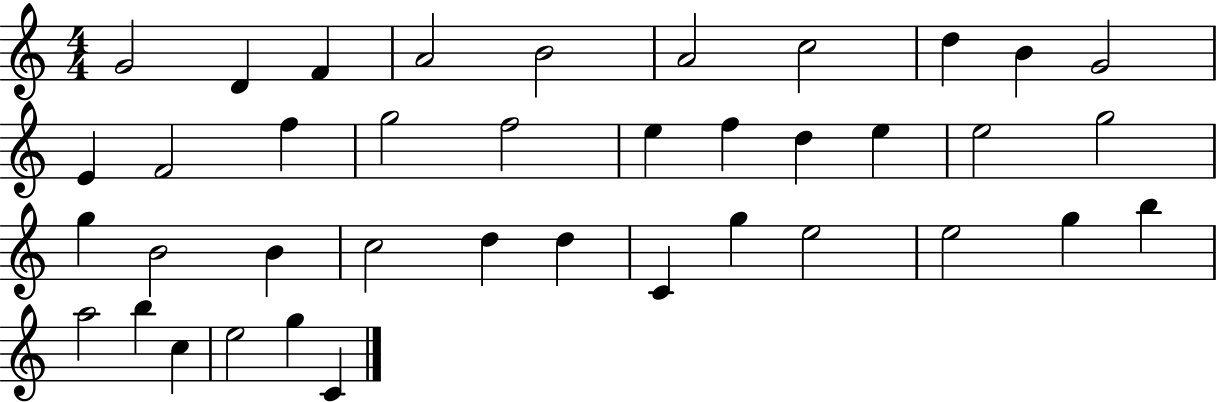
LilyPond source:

{
  \clef treble
  \numericTimeSignature
  \time 4/4
  \key c \major
  g'2 d'4 f'4 | a'2 b'2 | a'2 c''2 | d''4 b'4 g'2 | \break e'4 f'2 f''4 | g''2 f''2 | e''4 f''4 d''4 e''4 | e''2 g''2 | \break g''4 b'2 b'4 | c''2 d''4 d''4 | c'4 g''4 e''2 | e''2 g''4 b''4 | \break a''2 b''4 c''4 | e''2 g''4 c'4 | \bar "|."
}